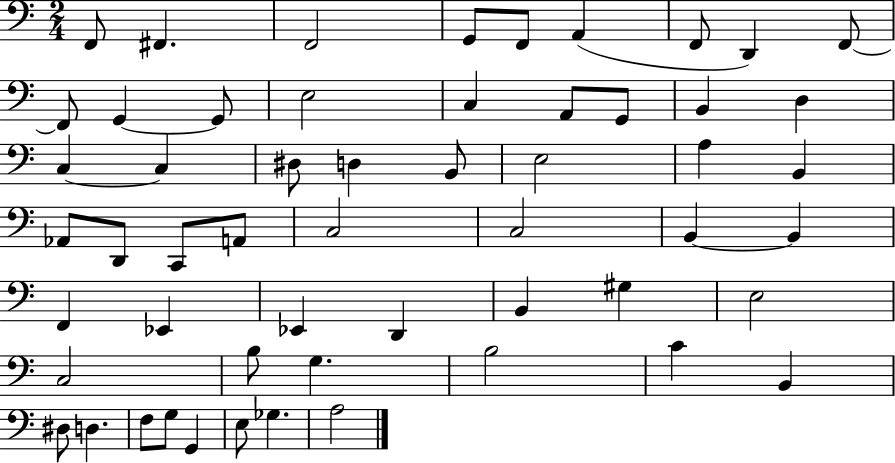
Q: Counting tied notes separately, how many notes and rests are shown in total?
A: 55